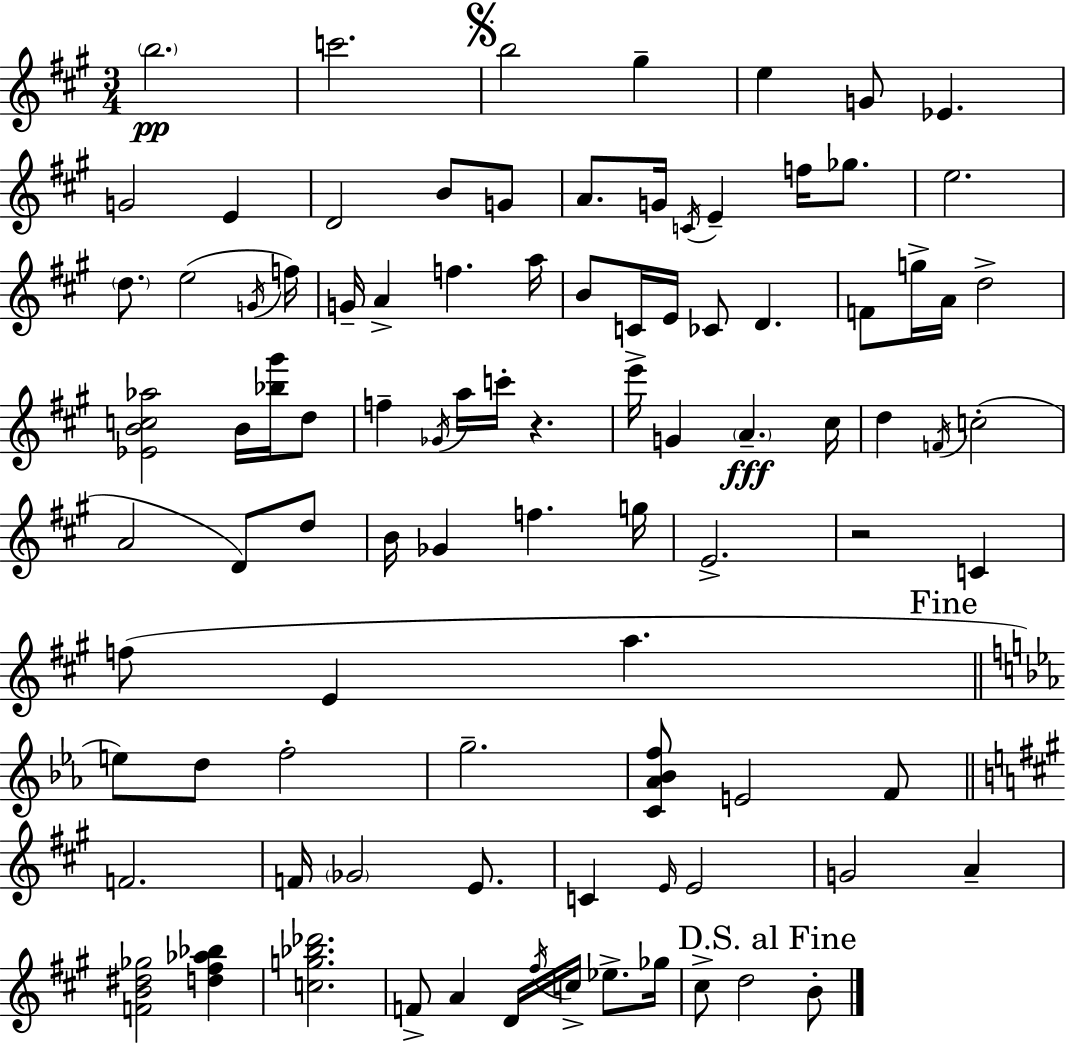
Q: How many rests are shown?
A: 2